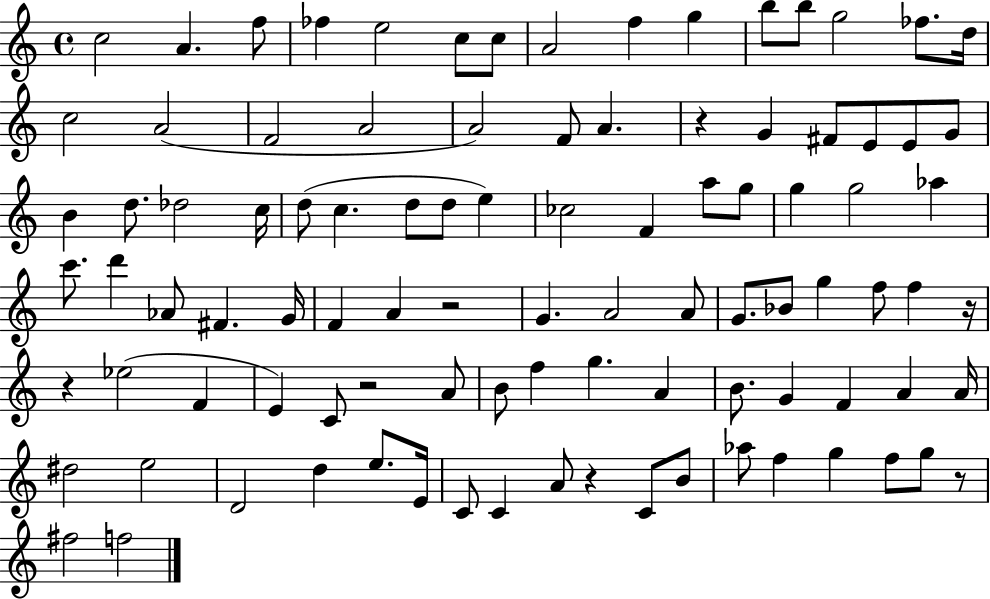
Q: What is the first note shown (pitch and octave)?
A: C5